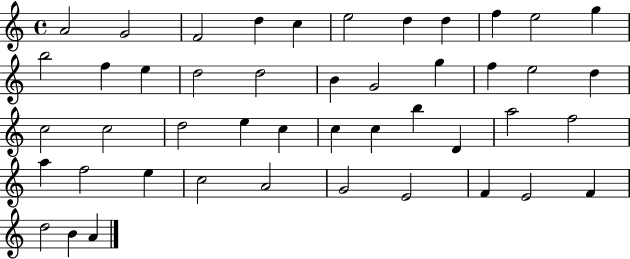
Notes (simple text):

A4/h G4/h F4/h D5/q C5/q E5/h D5/q D5/q F5/q E5/h G5/q B5/h F5/q E5/q D5/h D5/h B4/q G4/h G5/q F5/q E5/h D5/q C5/h C5/h D5/h E5/q C5/q C5/q C5/q B5/q D4/q A5/h F5/h A5/q F5/h E5/q C5/h A4/h G4/h E4/h F4/q E4/h F4/q D5/h B4/q A4/q